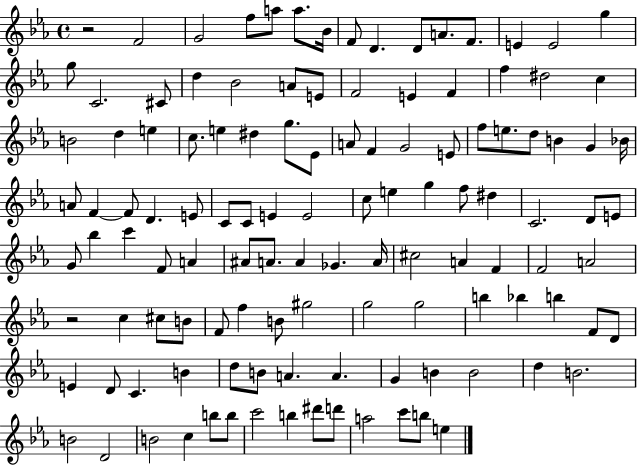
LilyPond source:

{
  \clef treble
  \time 4/4
  \defaultTimeSignature
  \key ees \major
  r2 f'2 | g'2 f''8 a''8 a''8. bes'16 | f'8 d'4. d'8 a'8. f'8. | e'4 e'2 g''4 | \break g''8 c'2. cis'8 | d''4 bes'2 a'8 e'8 | f'2 e'4 f'4 | f''4 dis''2 c''4 | \break b'2 d''4 e''4 | c''8. e''4 dis''4 g''8. ees'8 | a'8 f'4 g'2 e'8 | f''8 e''8. d''8 b'4 g'4 bes'16 | \break a'8 f'4~ f'8 d'4. e'8 | c'8 c'8 e'4 e'2 | c''8 e''4 g''4 f''8 dis''4 | c'2. d'8 e'8 | \break g'8 bes''4 c'''4 f'8 a'4 | ais'8 a'8. a'4 ges'4. a'16 | cis''2 a'4 f'4 | f'2 a'2 | \break r2 c''4 cis''8 b'8 | f'8 f''4 b'8 gis''2 | g''2 g''2 | b''4 bes''4 b''4 f'8 d'8 | \break e'4 d'8 c'4. b'4 | d''8 b'8 a'4. a'4. | g'4 b'4 b'2 | d''4 b'2. | \break b'2 d'2 | b'2 c''4 b''8 b''8 | c'''2 b''4 dis'''8 d'''8 | a''2 c'''8 b''8 e''4 | \break \bar "|."
}